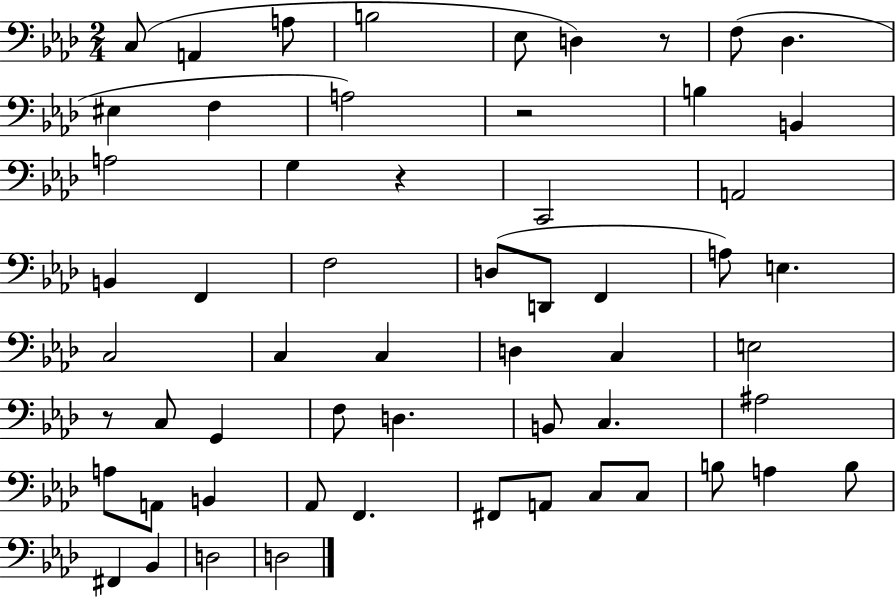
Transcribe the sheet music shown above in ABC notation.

X:1
T:
M:2/4
L:1/8
K:Ab clef=bass
(C, =A,,2 =A, | =B,4 | E, =D,2) z | (F, D,3 |
^E,2 F,2 | =A,4) | z4 | =B,2 =B,,2 |
=A,4 | G,2 z2 | C,,4 | =A,,4 |
=B,,2 F,,2 | F,4 | (=D, =D,, F,,2 | =A,) =E,3 |
C,4 | C,2 C,2 | =D,2 C,2 | =E,4 |
z C, G,,2 | F, =D,3 | =B,, C,3 | ^A,4 |
=A, =A,, =B,,2 | A,, F,,3 | ^F,, =A,, C, C, | =B, =A,2 =B, |
^F,,2 B,,2 | =D,4 | =D,4 |]